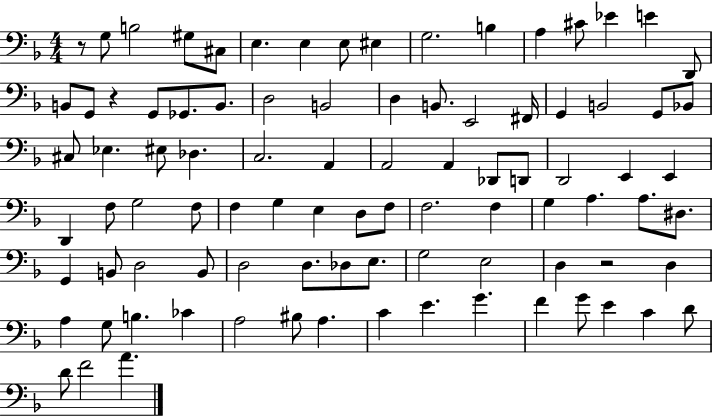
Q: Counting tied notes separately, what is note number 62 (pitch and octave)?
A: B2